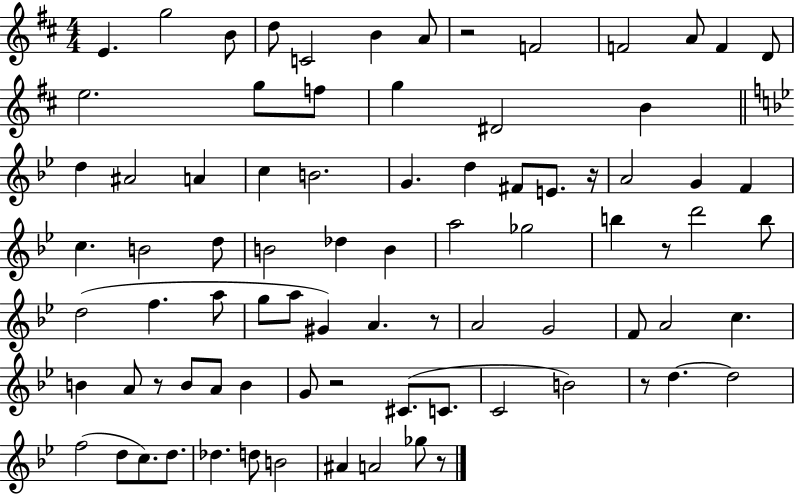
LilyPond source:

{
  \clef treble
  \numericTimeSignature
  \time 4/4
  \key d \major
  e'4. g''2 b'8 | d''8 c'2 b'4 a'8 | r2 f'2 | f'2 a'8 f'4 d'8 | \break e''2. g''8 f''8 | g''4 dis'2 b'4 | \bar "||" \break \key bes \major d''4 ais'2 a'4 | c''4 b'2. | g'4. d''4 fis'8 e'8. r16 | a'2 g'4 f'4 | \break c''4. b'2 d''8 | b'2 des''4 b'4 | a''2 ges''2 | b''4 r8 d'''2 b''8 | \break d''2( f''4. a''8 | g''8 a''8 gis'4) a'4. r8 | a'2 g'2 | f'8 a'2 c''4. | \break b'4 a'8 r8 b'8 a'8 b'4 | g'8 r2 cis'8.( c'8. | c'2 b'2) | r8 d''4.~ d''2 | \break f''2( d''8 c''8.) d''8. | des''4. d''8 b'2 | ais'4 a'2 ges''8 r8 | \bar "|."
}